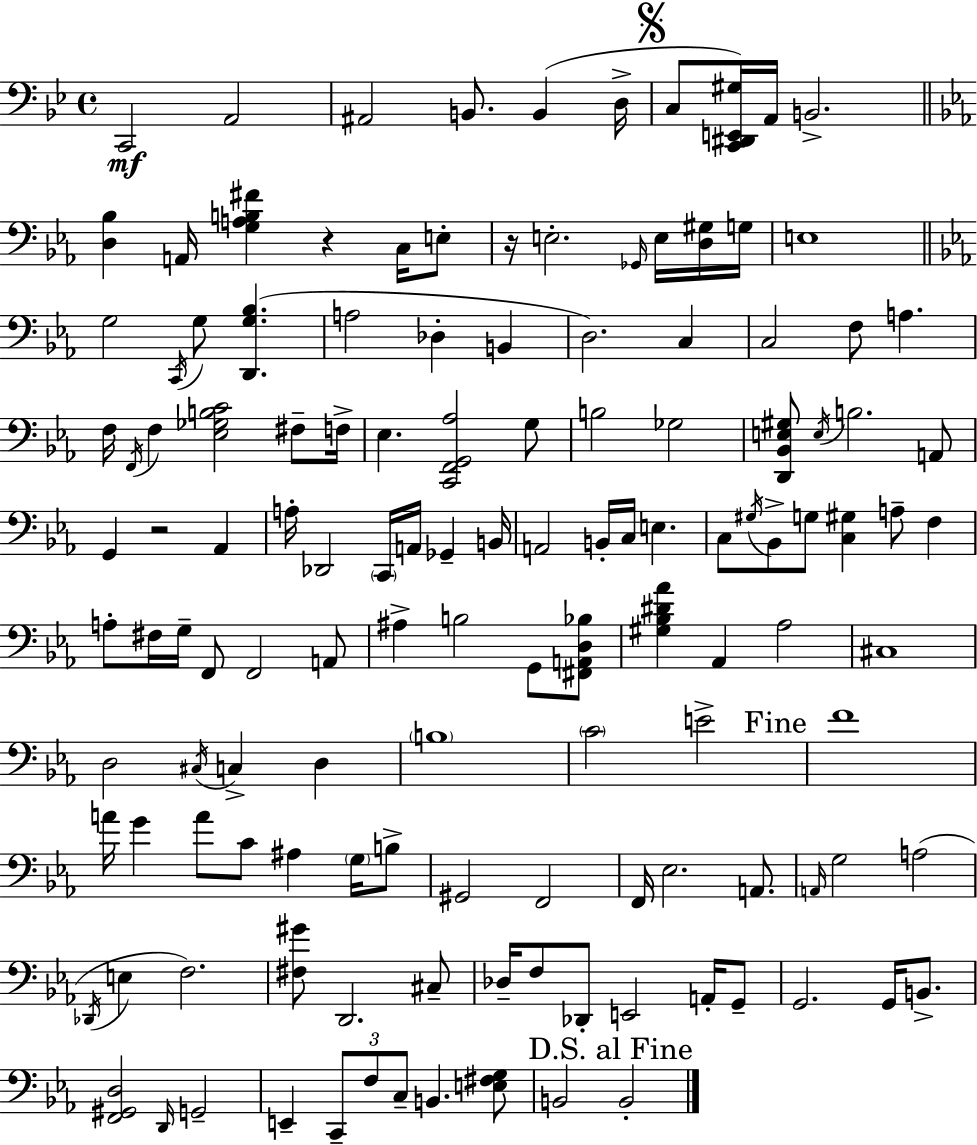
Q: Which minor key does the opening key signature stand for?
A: G minor